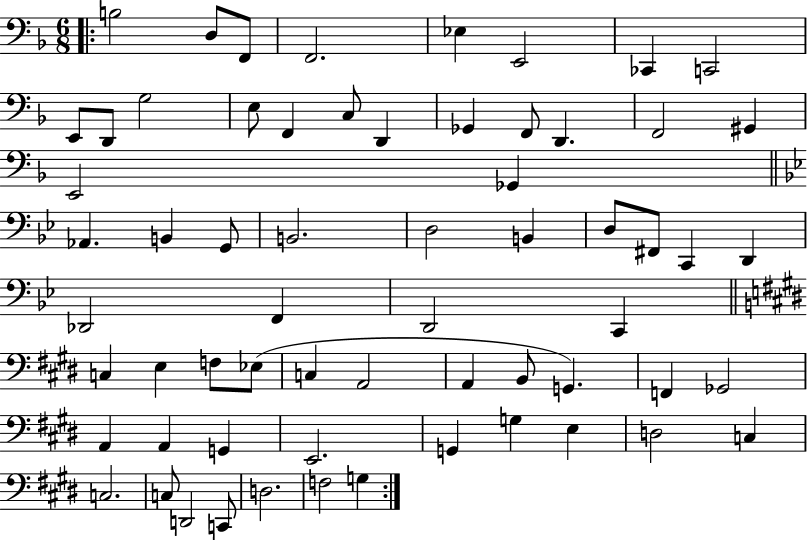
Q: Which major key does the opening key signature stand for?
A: F major